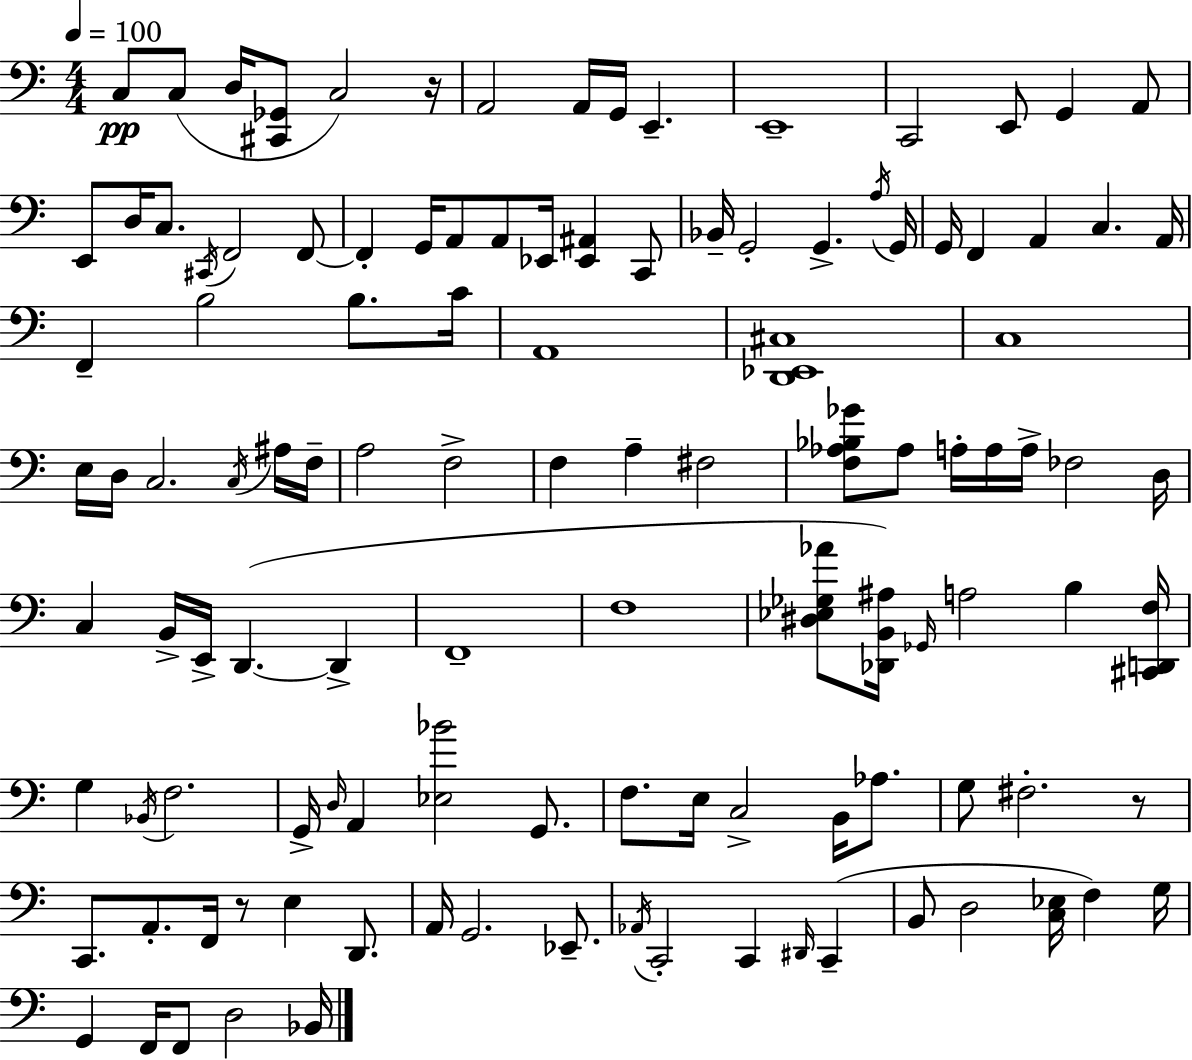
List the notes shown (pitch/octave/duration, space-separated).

C3/e C3/e D3/s [C#2,Gb2]/e C3/h R/s A2/h A2/s G2/s E2/q. E2/w C2/h E2/e G2/q A2/e E2/e D3/s C3/e. {C#2/s} F2/h F2/e F2/q G2/s A2/e A2/e Eb2/s [Eb2,A#2]/q C2/e Bb2/s G2/h G2/q. {A3/s} G2/s G2/s F2/q A2/q C3/q. A2/s F2/q B3/h B3/e. C4/s A2/w [D2,Eb2,C#3]/w C3/w E3/s D3/s C3/h. {C3/s} A#3/s F3/s A3/h F3/h F3/q A3/q F#3/h [F3,Ab3,Bb3,Gb4]/e Ab3/e A3/s A3/s A3/s Fb3/h D3/s C3/q B2/s E2/s D2/q. D2/q F2/w F3/w [D#3,Eb3,Gb3,Ab4]/e [Db2,B2,A#3]/s {Gb2/s} A3/h B3/q [C#2,D2,F3]/s G3/q {Bb2/s} F3/h. G2/s {D3/s} A2/q [Eb3,Bb4]/h G2/e. F3/e. E3/s C3/h B2/s Ab3/e. G3/e F#3/h. R/e C2/e. A2/e. F2/s R/e E3/q D2/e. A2/s G2/h. Eb2/e. {Ab2/s} C2/h C2/q {D#2/s} C2/q B2/e D3/h [C3,Eb3]/s F3/q G3/s G2/q F2/s F2/e D3/h Bb2/s